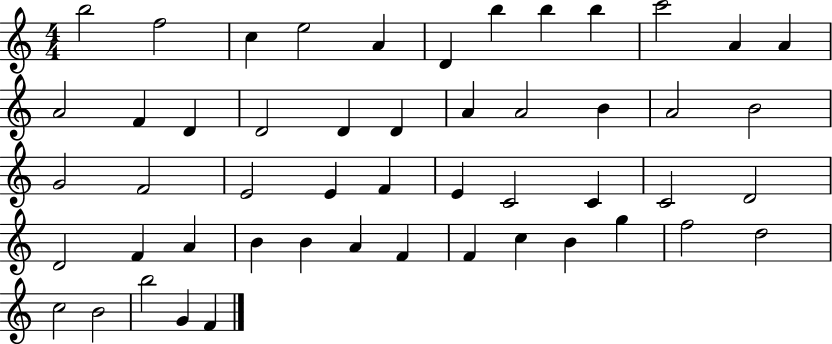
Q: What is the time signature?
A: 4/4